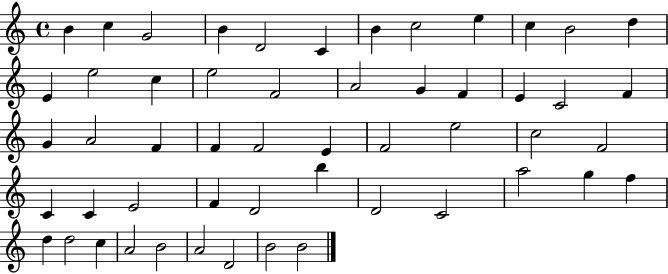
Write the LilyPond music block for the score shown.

{
  \clef treble
  \time 4/4
  \defaultTimeSignature
  \key c \major
  b'4 c''4 g'2 | b'4 d'2 c'4 | b'4 c''2 e''4 | c''4 b'2 d''4 | \break e'4 e''2 c''4 | e''2 f'2 | a'2 g'4 f'4 | e'4 c'2 f'4 | \break g'4 a'2 f'4 | f'4 f'2 e'4 | f'2 e''2 | c''2 f'2 | \break c'4 c'4 e'2 | f'4 d'2 b''4 | d'2 c'2 | a''2 g''4 f''4 | \break d''4 d''2 c''4 | a'2 b'2 | a'2 d'2 | b'2 b'2 | \break \bar "|."
}